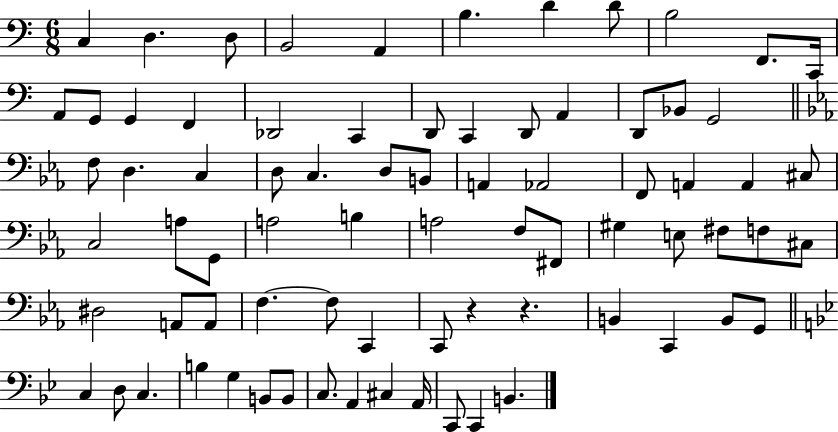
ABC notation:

X:1
T:
M:6/8
L:1/8
K:C clef=bass
C,2 D,3 D, | B,,4 A,,2 | B,3 D2 D | B,4 F,,3/2 C,,/2 |
A,, G,, G,,2 F,,2 | _D,,4 C,,2 | D,, C,,2 D,, A,,2 | D,, _B,, G,,4 ||
K:Cm clef=bass
F, D,3 C,2 | D, C,3 D, =B,, | =A,,2 _A,,4 | F,, =A,,2 =A,,2 ^C, |
C,4 =A, G,, | =A,4 =B,2 | =A,4 F, ^F,, | ^G,2 =E, ^F, =F, ^C, |
^D,4 =A,, =A,, | F,3- F, C,,2 | C,, z2 z3 | =B,,2 C,,2 =B,, G,, ||
K:Gm clef=bass
C,2 D, C,3 | =B,2 G,2 =B,, =B,, | C,3/2 A,,2 ^C,2 A,,/2 | C,, C,,2 =B,,3 |]